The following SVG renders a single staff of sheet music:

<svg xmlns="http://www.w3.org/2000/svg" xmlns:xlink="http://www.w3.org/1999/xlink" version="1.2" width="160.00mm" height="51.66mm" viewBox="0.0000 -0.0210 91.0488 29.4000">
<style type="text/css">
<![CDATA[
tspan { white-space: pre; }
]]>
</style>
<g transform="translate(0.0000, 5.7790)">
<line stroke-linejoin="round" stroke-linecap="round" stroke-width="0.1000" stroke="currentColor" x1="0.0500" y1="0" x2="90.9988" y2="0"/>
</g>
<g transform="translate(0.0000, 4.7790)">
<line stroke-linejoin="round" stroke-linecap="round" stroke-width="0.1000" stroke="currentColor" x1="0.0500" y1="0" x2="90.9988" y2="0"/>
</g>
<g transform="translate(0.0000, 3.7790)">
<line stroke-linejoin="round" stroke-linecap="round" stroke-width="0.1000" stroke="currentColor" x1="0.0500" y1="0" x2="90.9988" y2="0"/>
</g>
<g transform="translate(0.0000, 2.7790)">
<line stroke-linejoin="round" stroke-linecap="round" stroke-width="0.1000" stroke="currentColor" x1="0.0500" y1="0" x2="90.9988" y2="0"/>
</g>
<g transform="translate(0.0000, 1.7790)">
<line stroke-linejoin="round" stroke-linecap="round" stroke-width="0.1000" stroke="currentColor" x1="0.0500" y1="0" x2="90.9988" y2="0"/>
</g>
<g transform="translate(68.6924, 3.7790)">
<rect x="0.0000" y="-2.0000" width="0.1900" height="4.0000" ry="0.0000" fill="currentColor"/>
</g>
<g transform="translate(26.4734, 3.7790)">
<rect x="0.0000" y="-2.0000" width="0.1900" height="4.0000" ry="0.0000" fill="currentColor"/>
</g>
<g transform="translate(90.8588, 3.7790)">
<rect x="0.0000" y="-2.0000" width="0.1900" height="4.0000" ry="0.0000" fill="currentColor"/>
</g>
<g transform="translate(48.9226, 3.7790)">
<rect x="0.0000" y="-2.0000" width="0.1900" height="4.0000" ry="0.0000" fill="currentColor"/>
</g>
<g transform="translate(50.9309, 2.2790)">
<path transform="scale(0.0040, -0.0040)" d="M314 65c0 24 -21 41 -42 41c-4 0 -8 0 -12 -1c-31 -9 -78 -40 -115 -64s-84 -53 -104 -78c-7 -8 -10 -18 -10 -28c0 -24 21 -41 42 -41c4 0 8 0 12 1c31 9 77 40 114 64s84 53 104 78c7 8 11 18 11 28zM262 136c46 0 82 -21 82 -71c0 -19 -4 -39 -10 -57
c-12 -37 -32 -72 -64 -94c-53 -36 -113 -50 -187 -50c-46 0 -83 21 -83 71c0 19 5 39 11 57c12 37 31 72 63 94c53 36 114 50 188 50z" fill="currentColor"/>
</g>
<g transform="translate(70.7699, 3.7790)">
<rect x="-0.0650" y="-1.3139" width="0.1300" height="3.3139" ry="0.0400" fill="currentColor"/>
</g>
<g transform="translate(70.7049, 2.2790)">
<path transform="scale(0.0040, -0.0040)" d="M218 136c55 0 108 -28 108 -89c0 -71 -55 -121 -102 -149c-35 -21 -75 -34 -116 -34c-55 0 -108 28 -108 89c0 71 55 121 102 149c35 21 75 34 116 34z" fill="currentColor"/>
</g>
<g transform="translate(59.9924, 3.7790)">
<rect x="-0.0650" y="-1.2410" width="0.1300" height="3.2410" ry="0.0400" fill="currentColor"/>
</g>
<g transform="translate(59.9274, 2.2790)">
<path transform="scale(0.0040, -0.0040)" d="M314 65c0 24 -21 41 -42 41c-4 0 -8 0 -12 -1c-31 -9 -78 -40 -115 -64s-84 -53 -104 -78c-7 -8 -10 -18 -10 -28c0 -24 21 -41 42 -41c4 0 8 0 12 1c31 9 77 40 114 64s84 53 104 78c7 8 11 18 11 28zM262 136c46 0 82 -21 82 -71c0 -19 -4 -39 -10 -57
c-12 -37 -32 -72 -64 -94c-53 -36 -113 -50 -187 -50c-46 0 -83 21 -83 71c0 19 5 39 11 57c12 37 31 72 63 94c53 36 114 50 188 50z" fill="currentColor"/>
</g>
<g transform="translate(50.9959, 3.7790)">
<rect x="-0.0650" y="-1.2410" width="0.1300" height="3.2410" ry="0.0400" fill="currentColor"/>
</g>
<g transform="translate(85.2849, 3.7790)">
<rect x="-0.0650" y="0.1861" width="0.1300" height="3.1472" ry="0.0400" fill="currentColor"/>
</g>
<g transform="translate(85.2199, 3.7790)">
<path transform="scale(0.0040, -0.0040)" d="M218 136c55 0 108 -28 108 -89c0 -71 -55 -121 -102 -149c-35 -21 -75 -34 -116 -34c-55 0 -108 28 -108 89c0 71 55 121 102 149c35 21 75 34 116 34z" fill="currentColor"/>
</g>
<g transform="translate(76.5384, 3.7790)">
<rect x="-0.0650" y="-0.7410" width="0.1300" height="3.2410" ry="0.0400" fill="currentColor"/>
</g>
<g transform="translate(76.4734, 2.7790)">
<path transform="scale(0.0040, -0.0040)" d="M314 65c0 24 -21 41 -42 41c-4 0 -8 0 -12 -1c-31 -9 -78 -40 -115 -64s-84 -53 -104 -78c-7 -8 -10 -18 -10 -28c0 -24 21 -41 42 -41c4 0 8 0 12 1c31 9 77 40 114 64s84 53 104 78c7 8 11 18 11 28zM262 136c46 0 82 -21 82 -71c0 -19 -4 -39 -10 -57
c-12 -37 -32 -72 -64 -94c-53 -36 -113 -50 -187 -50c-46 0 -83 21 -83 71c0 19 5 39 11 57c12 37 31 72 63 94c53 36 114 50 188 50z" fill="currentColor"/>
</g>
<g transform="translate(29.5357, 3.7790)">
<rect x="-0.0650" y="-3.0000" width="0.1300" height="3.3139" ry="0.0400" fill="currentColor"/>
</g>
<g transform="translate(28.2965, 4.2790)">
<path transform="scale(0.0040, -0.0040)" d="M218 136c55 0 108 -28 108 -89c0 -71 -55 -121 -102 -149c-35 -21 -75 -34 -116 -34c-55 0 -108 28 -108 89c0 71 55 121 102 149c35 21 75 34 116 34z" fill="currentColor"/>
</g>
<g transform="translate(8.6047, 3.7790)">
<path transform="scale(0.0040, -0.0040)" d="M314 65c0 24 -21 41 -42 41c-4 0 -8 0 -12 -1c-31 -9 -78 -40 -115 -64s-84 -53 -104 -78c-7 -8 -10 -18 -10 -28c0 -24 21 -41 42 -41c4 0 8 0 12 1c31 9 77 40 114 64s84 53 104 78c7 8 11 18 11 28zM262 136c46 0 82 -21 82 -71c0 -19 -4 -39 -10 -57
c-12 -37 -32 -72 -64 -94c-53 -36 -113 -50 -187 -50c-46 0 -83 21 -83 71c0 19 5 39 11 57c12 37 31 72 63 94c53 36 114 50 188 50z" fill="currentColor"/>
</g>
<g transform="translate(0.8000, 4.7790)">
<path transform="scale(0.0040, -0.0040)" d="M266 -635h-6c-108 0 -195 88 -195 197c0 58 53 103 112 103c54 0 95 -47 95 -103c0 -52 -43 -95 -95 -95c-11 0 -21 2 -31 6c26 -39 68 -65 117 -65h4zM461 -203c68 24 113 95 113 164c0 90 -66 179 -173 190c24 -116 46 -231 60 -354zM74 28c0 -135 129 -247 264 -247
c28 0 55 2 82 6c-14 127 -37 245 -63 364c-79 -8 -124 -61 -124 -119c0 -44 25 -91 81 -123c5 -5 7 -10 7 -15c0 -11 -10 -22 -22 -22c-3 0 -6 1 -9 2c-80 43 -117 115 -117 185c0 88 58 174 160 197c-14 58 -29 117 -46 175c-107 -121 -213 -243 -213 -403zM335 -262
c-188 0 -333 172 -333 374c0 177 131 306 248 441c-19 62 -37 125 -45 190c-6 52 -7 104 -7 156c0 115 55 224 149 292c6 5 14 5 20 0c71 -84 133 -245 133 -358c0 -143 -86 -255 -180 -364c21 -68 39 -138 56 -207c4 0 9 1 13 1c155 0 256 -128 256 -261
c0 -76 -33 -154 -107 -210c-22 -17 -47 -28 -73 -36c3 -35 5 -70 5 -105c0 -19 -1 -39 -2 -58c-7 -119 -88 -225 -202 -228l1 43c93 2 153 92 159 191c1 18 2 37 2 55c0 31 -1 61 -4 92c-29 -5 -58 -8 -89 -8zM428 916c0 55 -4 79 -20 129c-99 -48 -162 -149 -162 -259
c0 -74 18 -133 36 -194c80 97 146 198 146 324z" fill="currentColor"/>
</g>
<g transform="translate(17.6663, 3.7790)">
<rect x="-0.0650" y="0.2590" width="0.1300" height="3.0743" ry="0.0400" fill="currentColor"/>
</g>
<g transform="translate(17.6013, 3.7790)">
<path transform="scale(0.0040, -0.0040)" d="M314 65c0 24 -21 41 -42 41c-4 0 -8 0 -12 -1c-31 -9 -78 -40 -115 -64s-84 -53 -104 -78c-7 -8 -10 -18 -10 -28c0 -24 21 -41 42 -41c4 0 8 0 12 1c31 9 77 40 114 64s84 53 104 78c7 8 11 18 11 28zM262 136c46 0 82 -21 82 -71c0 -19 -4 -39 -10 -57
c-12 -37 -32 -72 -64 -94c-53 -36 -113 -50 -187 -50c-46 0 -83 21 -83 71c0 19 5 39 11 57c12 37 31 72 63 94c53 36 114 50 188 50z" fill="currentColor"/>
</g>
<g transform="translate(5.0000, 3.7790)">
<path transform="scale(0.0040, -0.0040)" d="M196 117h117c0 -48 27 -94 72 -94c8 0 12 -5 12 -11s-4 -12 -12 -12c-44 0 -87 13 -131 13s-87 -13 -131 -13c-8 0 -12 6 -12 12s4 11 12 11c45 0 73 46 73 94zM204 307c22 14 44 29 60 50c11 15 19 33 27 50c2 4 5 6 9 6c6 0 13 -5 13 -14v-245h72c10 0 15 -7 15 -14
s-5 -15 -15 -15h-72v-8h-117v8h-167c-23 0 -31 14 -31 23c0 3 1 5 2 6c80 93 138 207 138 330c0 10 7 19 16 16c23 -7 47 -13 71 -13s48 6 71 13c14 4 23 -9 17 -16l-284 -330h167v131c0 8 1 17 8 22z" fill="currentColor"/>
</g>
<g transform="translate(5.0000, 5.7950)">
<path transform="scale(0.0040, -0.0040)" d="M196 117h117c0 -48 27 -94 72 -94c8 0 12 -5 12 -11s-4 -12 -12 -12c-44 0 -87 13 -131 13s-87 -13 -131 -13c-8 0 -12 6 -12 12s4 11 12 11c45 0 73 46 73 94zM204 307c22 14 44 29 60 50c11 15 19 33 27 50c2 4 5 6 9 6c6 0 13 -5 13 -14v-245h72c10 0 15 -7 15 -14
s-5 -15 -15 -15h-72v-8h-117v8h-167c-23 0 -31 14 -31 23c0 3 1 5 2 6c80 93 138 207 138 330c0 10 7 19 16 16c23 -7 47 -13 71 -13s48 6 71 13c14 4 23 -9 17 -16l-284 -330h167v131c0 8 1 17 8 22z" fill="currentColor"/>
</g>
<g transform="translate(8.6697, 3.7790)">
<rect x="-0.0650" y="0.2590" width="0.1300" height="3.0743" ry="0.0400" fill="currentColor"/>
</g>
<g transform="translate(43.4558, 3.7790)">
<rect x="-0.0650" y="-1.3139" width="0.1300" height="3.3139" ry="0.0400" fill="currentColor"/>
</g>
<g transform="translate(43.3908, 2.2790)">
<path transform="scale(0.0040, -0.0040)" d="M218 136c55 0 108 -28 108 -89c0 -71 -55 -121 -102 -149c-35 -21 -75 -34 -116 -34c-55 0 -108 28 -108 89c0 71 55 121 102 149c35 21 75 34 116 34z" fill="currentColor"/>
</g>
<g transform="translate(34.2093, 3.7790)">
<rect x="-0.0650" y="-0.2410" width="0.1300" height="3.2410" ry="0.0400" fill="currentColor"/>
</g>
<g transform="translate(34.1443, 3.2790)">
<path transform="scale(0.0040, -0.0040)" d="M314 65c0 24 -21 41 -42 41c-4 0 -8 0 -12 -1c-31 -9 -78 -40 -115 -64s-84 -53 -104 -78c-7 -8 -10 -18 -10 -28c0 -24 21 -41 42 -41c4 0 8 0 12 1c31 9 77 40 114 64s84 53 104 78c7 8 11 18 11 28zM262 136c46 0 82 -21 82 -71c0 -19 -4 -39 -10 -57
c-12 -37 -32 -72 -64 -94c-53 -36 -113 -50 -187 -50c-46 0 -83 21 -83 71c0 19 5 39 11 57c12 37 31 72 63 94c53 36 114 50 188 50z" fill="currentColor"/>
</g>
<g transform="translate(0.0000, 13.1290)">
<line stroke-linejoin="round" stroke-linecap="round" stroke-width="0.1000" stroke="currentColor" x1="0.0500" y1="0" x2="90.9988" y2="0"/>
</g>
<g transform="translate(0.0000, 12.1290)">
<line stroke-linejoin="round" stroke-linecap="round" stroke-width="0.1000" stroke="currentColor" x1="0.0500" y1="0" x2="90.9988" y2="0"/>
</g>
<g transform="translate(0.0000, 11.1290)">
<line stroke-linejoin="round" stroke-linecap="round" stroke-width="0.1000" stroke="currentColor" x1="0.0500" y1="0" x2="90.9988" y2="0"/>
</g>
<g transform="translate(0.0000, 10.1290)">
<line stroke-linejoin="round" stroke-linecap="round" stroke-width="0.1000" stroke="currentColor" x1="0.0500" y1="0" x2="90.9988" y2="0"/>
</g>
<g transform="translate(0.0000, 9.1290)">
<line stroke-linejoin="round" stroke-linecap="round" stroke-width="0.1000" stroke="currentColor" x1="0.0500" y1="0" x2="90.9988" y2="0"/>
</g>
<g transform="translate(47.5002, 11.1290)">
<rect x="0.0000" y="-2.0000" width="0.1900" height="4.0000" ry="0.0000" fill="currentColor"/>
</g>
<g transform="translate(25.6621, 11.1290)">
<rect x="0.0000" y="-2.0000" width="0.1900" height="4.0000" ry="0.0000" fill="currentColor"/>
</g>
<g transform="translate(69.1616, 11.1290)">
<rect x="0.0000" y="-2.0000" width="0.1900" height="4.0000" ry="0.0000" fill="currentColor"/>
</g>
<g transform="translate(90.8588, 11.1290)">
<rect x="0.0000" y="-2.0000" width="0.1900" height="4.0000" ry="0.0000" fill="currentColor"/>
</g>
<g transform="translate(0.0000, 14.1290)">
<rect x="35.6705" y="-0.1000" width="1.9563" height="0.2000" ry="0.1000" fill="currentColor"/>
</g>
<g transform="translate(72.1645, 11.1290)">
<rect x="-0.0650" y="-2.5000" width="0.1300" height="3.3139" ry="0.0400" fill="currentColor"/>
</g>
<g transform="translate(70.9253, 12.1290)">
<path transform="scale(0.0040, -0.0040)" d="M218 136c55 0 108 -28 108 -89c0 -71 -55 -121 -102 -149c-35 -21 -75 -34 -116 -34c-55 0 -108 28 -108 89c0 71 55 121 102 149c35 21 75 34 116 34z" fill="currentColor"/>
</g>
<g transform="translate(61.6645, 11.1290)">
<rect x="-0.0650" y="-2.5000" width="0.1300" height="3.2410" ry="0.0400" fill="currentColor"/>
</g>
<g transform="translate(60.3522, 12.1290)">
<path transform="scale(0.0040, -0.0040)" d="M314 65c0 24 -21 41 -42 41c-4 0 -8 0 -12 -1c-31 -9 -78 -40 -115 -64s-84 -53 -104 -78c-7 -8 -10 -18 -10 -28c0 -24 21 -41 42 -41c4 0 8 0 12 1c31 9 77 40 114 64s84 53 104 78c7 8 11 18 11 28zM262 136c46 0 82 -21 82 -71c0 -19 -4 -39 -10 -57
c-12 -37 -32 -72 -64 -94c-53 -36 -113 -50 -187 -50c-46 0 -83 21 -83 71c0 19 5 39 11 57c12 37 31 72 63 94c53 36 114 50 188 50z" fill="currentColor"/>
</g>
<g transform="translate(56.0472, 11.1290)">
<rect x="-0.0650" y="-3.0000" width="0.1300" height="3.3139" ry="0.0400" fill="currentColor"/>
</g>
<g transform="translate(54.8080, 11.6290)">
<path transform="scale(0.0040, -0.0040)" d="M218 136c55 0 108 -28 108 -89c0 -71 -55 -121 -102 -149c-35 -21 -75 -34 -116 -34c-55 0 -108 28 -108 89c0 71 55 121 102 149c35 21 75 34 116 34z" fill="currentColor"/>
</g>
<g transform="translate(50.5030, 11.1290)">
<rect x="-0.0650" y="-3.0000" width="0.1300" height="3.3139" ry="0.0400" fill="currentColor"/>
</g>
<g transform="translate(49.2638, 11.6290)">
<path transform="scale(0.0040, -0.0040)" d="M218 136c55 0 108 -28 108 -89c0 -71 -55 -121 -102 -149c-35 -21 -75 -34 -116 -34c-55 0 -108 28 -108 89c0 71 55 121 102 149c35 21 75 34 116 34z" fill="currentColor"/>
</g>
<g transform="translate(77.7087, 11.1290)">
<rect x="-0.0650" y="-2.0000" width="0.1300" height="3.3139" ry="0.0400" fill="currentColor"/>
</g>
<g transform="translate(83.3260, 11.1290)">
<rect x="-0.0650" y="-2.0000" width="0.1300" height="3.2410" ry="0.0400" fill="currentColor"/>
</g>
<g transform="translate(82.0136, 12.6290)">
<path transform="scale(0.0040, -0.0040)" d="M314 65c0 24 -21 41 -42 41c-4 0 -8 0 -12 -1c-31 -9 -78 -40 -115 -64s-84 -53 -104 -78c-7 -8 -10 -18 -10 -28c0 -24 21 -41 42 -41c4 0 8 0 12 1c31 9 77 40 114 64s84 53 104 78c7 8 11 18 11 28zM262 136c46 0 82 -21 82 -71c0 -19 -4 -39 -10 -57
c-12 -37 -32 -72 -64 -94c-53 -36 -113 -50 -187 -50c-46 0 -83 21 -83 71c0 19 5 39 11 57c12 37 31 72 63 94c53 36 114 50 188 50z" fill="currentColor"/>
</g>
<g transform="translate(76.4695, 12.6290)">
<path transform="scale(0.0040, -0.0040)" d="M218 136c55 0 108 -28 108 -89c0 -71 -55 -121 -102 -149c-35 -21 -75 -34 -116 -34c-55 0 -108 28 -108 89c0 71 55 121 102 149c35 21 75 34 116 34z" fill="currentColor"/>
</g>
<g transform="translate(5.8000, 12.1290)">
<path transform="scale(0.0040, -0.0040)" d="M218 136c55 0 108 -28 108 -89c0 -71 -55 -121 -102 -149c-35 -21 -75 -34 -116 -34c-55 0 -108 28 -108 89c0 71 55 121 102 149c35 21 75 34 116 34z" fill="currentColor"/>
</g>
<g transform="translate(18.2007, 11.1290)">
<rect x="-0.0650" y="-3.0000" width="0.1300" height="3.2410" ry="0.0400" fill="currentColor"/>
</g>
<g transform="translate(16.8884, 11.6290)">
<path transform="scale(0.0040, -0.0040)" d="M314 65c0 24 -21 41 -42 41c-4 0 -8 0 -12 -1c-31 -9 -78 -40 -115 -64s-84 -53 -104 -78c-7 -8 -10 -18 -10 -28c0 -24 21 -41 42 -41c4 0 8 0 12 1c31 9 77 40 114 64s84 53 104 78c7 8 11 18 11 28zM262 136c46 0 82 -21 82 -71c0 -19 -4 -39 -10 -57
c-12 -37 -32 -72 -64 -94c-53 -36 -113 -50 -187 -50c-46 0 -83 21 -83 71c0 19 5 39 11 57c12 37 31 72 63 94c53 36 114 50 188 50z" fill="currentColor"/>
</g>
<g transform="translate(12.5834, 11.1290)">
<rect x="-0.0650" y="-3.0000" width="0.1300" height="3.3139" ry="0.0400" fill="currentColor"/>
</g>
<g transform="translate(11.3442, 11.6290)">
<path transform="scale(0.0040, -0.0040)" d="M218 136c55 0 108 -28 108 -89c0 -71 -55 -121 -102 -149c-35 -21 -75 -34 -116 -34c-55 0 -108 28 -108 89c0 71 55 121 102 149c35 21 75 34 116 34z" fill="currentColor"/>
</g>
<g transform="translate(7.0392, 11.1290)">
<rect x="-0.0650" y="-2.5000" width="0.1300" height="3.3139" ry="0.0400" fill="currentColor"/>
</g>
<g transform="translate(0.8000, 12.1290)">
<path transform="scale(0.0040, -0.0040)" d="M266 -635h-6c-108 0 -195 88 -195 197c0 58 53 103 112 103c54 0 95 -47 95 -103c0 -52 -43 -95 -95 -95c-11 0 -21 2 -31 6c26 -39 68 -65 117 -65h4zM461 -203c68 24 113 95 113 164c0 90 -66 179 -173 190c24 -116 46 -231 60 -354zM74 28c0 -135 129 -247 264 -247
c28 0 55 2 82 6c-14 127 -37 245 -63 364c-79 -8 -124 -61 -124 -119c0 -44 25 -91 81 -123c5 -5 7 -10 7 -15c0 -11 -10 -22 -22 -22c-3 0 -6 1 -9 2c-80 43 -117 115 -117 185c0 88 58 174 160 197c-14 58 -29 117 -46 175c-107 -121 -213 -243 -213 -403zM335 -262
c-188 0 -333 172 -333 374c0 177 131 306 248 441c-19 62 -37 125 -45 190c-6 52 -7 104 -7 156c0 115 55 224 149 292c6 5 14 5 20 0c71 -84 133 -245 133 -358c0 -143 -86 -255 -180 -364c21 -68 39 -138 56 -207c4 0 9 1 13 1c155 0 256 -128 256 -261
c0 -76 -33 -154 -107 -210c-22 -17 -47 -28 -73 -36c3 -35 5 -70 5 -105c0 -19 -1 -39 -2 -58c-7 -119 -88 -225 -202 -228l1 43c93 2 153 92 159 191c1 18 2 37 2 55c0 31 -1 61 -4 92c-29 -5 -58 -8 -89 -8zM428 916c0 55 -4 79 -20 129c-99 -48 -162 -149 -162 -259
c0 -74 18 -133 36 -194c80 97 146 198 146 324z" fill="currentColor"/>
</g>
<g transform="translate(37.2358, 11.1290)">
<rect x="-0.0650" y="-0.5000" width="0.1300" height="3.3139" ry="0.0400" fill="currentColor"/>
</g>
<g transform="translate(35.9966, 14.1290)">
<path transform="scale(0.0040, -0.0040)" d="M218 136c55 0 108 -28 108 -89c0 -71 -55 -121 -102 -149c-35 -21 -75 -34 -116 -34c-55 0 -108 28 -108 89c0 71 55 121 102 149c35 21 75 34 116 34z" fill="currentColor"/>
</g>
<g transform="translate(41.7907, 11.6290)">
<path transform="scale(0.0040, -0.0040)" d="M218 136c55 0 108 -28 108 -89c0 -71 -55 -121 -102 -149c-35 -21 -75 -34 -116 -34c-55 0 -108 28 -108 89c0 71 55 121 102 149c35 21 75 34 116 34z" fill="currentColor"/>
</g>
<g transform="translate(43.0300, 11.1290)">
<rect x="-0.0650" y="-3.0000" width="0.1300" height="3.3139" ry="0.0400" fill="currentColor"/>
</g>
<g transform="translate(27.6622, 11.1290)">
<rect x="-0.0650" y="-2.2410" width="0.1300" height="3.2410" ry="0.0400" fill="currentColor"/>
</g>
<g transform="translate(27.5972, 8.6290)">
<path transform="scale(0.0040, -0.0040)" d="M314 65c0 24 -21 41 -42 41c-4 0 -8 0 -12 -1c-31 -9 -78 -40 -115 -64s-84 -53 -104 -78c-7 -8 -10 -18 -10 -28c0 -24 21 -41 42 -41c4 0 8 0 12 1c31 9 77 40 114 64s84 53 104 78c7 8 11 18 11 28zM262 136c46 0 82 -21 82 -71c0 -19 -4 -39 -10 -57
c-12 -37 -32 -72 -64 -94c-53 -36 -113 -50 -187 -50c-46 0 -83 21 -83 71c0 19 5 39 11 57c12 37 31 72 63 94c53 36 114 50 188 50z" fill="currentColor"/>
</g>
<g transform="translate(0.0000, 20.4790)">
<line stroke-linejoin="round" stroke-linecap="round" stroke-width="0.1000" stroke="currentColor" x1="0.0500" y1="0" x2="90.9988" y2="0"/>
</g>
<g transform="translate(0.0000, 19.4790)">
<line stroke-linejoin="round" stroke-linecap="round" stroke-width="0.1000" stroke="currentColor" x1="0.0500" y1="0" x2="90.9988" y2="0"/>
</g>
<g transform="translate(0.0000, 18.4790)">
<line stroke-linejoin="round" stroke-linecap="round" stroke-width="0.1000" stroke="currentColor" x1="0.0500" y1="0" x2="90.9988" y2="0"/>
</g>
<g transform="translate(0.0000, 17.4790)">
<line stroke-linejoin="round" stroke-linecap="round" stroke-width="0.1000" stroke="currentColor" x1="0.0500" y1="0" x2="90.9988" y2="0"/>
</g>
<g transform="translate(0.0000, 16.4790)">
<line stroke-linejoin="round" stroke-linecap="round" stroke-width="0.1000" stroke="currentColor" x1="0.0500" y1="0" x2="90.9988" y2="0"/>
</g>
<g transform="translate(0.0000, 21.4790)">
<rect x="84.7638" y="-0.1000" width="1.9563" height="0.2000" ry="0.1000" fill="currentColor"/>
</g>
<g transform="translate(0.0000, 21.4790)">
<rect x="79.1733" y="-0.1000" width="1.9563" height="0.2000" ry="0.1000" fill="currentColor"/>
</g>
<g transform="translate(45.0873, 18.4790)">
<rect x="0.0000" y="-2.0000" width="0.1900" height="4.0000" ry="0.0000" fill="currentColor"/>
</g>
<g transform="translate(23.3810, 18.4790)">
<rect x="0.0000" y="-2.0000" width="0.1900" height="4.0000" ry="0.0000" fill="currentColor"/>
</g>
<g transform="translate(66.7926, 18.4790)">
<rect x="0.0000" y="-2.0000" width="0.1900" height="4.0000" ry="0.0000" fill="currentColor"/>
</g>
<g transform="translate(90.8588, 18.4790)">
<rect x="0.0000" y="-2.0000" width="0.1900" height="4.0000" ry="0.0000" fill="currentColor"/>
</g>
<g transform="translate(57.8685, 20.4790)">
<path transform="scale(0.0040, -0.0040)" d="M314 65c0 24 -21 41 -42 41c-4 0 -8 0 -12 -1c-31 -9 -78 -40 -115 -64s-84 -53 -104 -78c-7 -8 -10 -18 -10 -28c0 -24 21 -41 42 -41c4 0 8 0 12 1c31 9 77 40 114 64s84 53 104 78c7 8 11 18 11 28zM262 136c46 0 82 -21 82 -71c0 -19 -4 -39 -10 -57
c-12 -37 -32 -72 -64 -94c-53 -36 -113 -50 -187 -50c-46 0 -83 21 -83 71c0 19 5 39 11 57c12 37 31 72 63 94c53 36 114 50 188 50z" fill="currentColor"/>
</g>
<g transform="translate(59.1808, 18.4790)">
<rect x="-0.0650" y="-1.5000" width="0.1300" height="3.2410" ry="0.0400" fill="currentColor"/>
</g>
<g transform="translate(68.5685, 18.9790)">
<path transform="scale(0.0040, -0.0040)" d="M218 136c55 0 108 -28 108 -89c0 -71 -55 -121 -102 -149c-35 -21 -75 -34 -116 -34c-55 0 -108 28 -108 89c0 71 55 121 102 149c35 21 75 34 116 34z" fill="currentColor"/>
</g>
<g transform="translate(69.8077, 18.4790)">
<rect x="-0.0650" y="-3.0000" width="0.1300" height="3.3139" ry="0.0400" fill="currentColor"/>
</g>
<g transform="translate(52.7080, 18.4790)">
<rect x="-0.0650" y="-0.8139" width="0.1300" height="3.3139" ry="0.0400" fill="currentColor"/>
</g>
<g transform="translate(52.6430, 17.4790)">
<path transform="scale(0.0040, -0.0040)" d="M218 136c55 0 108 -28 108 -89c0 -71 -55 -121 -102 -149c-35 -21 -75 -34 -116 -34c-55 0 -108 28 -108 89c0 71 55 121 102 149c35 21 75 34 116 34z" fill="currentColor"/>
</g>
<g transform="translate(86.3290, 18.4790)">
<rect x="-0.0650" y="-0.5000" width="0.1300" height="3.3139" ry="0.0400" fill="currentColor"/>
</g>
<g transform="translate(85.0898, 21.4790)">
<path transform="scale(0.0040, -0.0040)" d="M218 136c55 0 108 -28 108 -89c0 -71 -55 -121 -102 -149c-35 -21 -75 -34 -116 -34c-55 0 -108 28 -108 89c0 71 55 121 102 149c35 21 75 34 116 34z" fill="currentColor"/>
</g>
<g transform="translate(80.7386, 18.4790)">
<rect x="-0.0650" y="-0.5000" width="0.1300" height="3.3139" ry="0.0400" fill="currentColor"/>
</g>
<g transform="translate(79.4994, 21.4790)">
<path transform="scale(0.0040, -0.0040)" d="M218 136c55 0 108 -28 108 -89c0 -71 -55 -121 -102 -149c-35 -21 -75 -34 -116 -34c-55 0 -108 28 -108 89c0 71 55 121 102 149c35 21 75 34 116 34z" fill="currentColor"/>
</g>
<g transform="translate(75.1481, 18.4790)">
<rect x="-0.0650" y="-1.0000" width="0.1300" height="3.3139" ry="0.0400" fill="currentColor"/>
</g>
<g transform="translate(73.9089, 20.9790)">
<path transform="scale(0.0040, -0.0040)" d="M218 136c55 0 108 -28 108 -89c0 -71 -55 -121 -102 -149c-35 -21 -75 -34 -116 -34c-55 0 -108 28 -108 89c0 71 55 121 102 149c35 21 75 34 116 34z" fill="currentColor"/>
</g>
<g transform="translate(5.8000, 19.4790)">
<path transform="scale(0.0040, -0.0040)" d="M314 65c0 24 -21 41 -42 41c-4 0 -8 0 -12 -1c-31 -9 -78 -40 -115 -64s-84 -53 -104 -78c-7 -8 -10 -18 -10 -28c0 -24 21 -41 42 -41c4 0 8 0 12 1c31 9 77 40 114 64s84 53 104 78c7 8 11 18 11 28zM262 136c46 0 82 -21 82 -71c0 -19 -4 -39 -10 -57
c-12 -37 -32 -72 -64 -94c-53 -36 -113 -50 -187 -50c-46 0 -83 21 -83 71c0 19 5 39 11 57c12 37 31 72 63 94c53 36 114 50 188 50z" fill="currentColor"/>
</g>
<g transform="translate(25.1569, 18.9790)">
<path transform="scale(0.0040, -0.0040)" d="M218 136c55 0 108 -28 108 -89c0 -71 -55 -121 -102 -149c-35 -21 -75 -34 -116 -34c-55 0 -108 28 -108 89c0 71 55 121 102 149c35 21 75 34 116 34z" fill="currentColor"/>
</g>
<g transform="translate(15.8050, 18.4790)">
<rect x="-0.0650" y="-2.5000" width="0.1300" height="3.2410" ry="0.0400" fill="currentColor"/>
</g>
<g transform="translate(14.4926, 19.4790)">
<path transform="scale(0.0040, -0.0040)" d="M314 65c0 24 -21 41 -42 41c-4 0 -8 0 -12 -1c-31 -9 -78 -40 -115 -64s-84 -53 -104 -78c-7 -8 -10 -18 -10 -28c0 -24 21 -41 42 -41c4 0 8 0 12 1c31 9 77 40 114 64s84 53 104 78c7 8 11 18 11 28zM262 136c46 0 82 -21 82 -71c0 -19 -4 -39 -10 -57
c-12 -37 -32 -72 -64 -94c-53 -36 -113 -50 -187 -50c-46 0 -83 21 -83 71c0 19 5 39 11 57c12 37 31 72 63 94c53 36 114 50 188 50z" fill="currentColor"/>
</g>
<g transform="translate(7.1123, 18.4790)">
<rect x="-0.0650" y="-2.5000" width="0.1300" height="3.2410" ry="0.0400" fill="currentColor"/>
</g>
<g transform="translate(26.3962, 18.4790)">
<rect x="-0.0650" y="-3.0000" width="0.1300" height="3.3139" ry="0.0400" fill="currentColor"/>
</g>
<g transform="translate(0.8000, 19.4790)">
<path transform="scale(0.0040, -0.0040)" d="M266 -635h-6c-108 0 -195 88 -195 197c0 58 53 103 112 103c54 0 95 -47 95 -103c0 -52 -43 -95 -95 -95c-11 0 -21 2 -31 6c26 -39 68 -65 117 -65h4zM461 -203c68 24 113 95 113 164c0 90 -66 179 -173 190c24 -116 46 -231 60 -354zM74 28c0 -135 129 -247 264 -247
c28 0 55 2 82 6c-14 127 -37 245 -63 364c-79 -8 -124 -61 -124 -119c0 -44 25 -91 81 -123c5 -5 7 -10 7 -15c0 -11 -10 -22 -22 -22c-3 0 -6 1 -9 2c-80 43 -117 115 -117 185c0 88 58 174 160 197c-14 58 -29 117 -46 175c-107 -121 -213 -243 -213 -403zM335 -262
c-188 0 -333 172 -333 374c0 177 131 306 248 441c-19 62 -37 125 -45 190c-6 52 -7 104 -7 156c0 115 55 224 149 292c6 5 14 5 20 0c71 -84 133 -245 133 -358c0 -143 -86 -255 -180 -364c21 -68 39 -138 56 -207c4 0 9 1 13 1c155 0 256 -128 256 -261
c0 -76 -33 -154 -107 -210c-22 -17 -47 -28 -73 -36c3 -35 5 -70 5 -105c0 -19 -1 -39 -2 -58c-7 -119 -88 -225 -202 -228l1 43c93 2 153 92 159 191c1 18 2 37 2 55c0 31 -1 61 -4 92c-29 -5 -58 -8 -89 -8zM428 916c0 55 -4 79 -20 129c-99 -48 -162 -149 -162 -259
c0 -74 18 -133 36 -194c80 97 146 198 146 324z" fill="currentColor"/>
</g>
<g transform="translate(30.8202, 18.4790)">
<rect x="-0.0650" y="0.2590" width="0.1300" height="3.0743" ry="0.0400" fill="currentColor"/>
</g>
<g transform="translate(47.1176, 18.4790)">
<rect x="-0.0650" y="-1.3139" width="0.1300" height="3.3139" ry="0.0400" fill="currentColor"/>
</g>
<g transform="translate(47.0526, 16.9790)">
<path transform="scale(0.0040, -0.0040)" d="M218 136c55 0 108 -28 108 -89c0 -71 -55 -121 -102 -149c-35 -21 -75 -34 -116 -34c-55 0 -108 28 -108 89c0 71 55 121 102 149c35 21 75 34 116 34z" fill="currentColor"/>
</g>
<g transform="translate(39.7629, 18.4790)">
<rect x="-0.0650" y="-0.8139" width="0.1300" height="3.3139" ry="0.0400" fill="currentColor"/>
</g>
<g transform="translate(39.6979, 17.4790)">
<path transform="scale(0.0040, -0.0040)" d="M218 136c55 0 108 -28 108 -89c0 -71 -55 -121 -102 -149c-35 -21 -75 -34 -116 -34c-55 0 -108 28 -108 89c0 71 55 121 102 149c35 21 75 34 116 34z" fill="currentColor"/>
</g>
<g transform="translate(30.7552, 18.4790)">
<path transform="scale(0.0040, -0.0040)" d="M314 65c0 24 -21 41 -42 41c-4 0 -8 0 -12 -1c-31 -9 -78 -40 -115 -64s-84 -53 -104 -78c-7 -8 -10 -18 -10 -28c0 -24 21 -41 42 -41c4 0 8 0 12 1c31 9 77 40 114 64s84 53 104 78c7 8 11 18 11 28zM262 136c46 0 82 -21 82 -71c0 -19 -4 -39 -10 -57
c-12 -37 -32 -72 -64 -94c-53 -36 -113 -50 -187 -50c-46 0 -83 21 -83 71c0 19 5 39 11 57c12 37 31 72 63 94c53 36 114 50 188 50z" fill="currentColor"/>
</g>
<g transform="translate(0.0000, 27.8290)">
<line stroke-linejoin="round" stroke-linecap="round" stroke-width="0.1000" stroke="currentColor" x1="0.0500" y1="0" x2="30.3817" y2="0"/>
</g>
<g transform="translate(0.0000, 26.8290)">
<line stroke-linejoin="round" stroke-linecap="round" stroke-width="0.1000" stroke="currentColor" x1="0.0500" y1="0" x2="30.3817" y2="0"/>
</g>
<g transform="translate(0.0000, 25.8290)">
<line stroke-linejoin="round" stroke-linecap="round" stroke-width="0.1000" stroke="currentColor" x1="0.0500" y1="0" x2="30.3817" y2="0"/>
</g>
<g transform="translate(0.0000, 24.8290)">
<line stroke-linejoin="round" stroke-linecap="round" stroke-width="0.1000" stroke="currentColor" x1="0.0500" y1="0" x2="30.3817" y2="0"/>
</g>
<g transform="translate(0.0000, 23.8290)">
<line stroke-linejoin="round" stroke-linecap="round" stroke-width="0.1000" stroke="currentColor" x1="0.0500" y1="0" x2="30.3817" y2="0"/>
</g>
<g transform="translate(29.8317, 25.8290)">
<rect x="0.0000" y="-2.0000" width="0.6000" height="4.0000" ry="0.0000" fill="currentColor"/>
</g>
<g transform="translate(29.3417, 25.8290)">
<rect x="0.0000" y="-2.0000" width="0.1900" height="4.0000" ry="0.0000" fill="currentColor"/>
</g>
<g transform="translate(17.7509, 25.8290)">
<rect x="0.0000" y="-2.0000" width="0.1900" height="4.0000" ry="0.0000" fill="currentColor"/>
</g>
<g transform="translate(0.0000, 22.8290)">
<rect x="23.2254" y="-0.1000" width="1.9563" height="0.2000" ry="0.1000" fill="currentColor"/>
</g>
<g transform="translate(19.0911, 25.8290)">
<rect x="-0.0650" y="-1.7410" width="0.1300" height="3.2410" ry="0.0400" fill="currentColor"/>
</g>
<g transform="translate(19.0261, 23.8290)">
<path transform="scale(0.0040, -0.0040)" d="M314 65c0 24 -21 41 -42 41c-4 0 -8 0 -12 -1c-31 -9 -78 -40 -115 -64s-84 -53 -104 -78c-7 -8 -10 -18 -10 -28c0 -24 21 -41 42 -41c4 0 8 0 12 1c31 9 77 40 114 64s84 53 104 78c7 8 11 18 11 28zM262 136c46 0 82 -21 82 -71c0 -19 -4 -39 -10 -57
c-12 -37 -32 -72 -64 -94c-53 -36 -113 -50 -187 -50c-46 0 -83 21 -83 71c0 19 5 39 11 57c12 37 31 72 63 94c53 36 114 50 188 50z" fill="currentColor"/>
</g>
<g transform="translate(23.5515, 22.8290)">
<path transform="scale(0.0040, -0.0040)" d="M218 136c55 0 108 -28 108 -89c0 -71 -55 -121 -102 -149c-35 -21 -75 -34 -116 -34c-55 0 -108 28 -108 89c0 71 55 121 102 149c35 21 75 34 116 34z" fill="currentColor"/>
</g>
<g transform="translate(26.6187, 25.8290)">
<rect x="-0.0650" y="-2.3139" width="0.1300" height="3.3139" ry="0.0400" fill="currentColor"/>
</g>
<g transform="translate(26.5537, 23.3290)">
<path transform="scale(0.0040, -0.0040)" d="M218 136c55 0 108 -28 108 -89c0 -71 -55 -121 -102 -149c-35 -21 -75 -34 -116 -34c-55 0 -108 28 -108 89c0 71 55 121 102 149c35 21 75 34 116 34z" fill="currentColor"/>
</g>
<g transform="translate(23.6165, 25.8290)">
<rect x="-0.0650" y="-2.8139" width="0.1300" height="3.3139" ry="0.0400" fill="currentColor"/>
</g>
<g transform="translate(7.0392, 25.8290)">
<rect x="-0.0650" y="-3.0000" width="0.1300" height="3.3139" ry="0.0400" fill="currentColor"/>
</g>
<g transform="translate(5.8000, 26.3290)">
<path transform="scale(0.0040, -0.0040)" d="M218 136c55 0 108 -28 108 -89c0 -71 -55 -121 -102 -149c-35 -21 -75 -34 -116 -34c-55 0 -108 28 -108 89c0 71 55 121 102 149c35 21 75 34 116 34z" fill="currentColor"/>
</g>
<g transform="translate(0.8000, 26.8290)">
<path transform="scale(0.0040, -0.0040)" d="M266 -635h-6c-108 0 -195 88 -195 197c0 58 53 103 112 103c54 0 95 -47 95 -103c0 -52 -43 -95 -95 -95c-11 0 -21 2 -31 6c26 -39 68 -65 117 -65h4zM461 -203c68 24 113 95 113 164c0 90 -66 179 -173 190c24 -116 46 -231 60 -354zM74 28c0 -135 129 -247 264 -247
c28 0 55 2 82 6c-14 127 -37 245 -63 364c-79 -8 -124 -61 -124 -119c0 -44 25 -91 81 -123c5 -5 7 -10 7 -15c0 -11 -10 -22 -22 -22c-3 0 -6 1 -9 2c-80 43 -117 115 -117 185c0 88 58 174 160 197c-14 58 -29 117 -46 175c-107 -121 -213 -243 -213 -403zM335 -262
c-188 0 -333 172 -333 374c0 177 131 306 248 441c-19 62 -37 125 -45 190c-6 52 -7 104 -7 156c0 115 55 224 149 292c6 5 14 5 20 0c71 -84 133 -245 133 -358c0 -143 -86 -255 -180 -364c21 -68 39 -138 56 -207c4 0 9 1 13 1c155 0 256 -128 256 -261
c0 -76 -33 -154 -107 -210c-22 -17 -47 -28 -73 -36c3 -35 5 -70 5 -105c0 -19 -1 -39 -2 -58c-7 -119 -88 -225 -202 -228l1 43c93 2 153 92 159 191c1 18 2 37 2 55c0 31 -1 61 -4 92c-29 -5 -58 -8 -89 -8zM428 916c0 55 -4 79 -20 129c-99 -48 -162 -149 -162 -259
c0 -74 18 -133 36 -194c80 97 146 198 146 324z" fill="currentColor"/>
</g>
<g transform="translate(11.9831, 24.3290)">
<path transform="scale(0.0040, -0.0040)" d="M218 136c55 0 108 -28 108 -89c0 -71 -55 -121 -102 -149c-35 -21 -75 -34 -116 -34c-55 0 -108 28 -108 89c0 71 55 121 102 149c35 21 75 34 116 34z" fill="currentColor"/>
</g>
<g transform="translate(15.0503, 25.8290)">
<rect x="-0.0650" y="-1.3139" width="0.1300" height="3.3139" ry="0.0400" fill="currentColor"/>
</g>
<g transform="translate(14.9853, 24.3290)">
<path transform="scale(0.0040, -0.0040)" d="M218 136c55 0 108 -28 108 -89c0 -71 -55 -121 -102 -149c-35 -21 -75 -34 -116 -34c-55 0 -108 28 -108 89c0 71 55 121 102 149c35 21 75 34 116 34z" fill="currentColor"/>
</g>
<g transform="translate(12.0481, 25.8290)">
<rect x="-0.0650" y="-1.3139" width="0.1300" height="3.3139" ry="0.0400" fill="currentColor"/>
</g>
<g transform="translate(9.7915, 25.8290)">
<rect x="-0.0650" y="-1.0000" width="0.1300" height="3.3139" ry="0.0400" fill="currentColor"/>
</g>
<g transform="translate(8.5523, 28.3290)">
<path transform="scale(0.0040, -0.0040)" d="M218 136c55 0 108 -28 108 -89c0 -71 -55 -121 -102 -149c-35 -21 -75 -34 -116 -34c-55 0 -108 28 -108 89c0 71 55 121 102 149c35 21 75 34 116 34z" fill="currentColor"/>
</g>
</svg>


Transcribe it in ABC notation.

X:1
T:
M:4/4
L:1/8
K:C
B4 B4 | A2 c4 e2 | e4 e4 | e2 d4 B2 |
G2 A2 A4 | g4 C2 A2 | A2 A2 G4 | G2 F2 F4 |
G4 G4 | A2 B4 d2 | e2 d2 E4 | A2 D2 C2 C2 |
A2 D2 e2 e2 | f4 a2 g2 |]